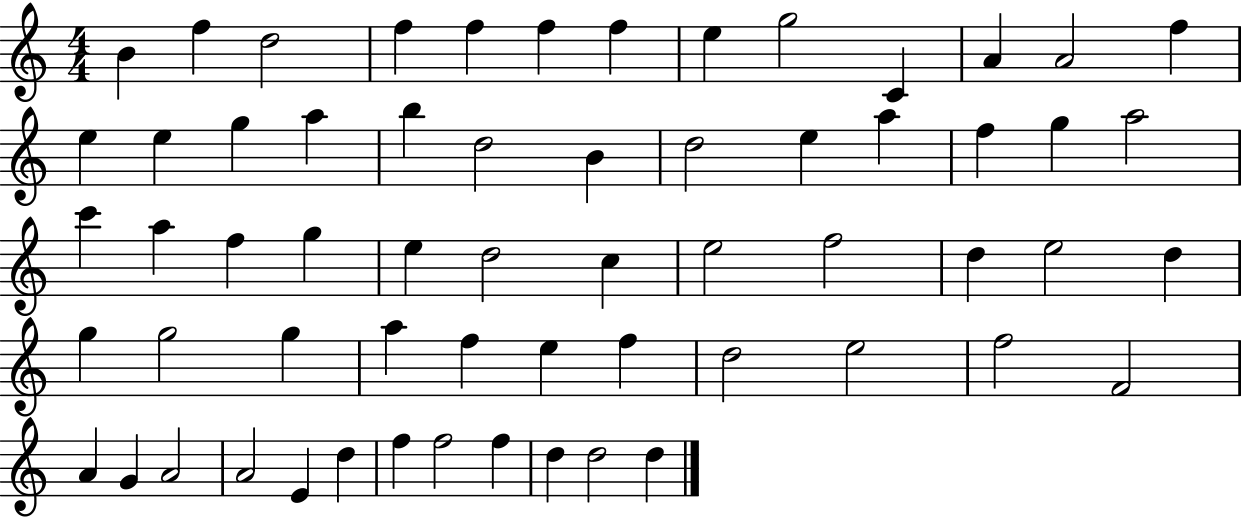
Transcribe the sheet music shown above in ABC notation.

X:1
T:
M:4/4
L:1/8
K:C
B2 f2 d4 | f2 f2 f2 f2 | e2 g4 C2 | A2 A4 f2 |
e2 e2 g2 a2 | b2 d4 B2 | d4 e2 a2 | f2 g2 a4 |
c'2 a2 f2 g2 | e2 d4 c2 | e4 f4 | d2 e4 d2 |
g2 g4 g2 | a2 f2 e2 f2 | d4 e4 | f4 F4 |
A2 G2 A4 | A4 E2 d2 | f2 f4 f2 | d2 d4 d2 |]